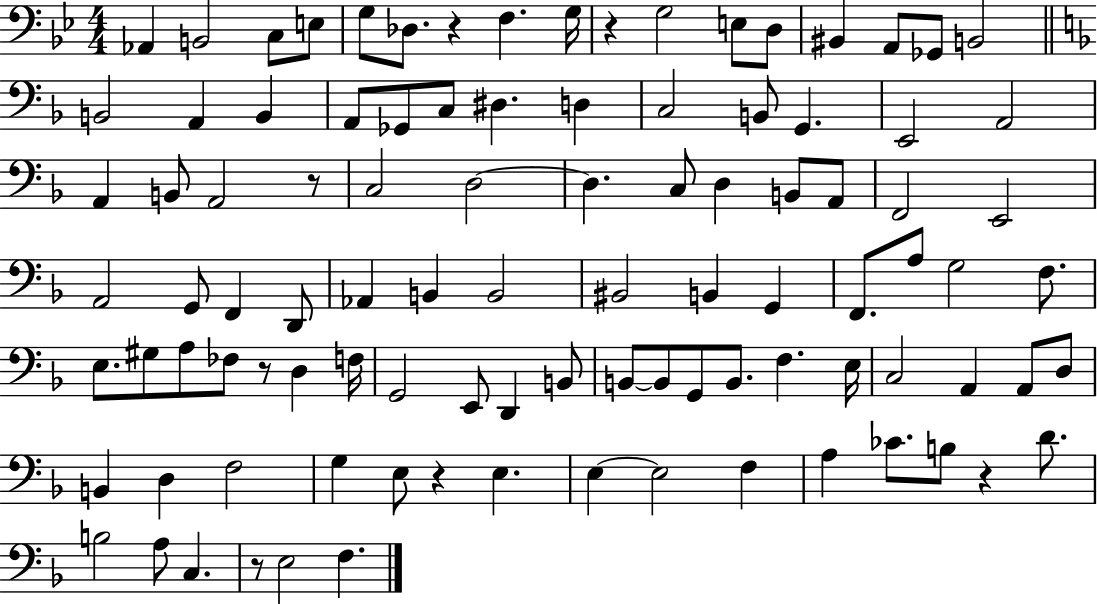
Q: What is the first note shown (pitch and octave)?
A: Ab2